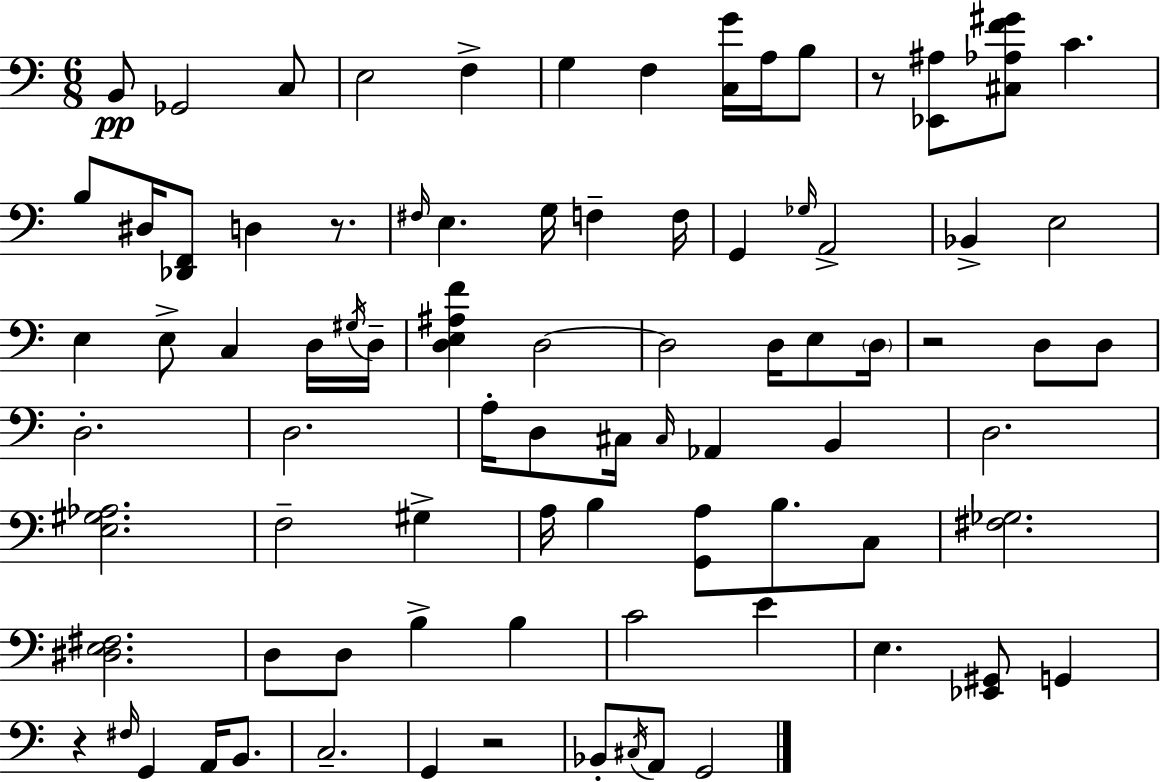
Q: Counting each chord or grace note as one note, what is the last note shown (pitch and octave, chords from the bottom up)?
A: G2